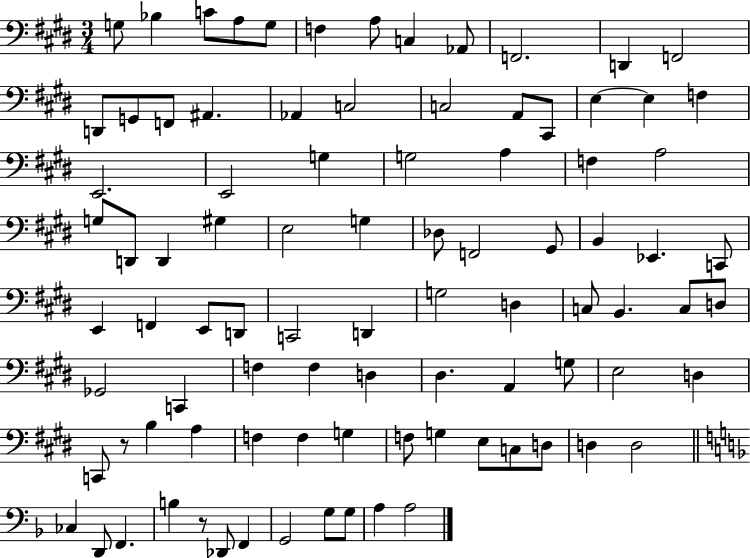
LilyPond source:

{
  \clef bass
  \numericTimeSignature
  \time 3/4
  \key e \major
  g8 bes4 c'8 a8 g8 | f4 a8 c4 aes,8 | f,2. | d,4 f,2 | \break d,8 g,8 f,8 ais,4. | aes,4 c2 | c2 a,8 cis,8 | e4~ e4 f4 | \break e,2. | e,2 g4 | g2 a4 | f4 a2 | \break g8 d,8 d,4 gis4 | e2 g4 | des8 f,2 gis,8 | b,4 ees,4. c,8 | \break e,4 f,4 e,8 d,8 | c,2 d,4 | g2 d4 | c8 b,4. c8 d8 | \break ges,2 c,4 | f4 f4 d4 | dis4. a,4 g8 | e2 d4 | \break c,8 r8 b4 a4 | f4 f4 g4 | f8 g4 e8 c8 d8 | d4 d2 | \break \bar "||" \break \key d \minor ces4 d,8 f,4. | b4 r8 des,8 f,4 | g,2 g8 g8 | a4 a2 | \break \bar "|."
}